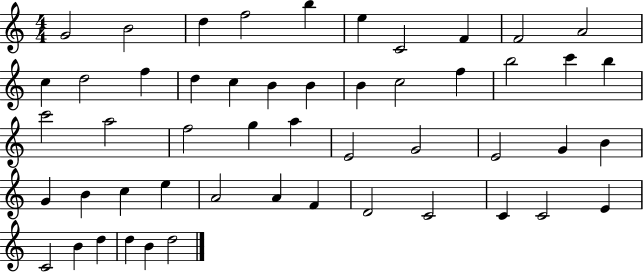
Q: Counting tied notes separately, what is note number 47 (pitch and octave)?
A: B4